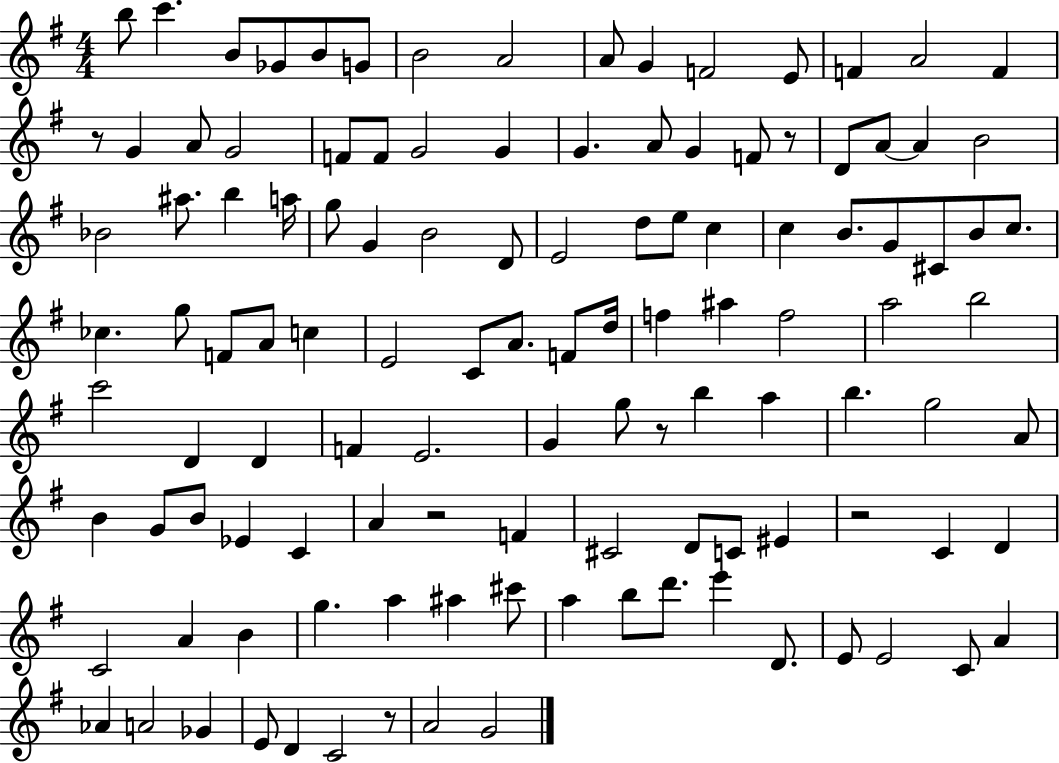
{
  \clef treble
  \numericTimeSignature
  \time 4/4
  \key g \major
  b''8 c'''4. b'8 ges'8 b'8 g'8 | b'2 a'2 | a'8 g'4 f'2 e'8 | f'4 a'2 f'4 | \break r8 g'4 a'8 g'2 | f'8 f'8 g'2 g'4 | g'4. a'8 g'4 f'8 r8 | d'8 a'8~ a'4 b'2 | \break bes'2 ais''8. b''4 a''16 | g''8 g'4 b'2 d'8 | e'2 d''8 e''8 c''4 | c''4 b'8. g'8 cis'8 b'8 c''8. | \break ces''4. g''8 f'8 a'8 c''4 | e'2 c'8 a'8. f'8 d''16 | f''4 ais''4 f''2 | a''2 b''2 | \break c'''2 d'4 d'4 | f'4 e'2. | g'4 g''8 r8 b''4 a''4 | b''4. g''2 a'8 | \break b'4 g'8 b'8 ees'4 c'4 | a'4 r2 f'4 | cis'2 d'8 c'8 eis'4 | r2 c'4 d'4 | \break c'2 a'4 b'4 | g''4. a''4 ais''4 cis'''8 | a''4 b''8 d'''8. e'''4 d'8. | e'8 e'2 c'8 a'4 | \break aes'4 a'2 ges'4 | e'8 d'4 c'2 r8 | a'2 g'2 | \bar "|."
}